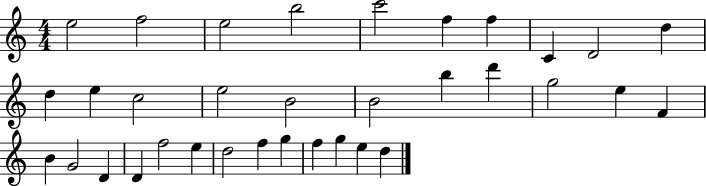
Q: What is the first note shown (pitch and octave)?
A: E5